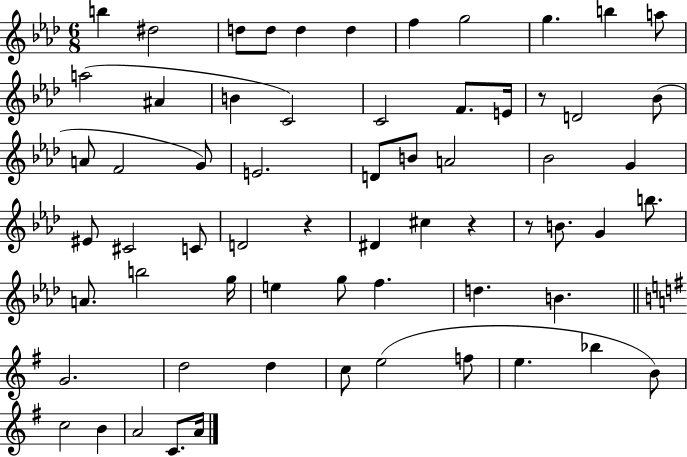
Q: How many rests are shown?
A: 4